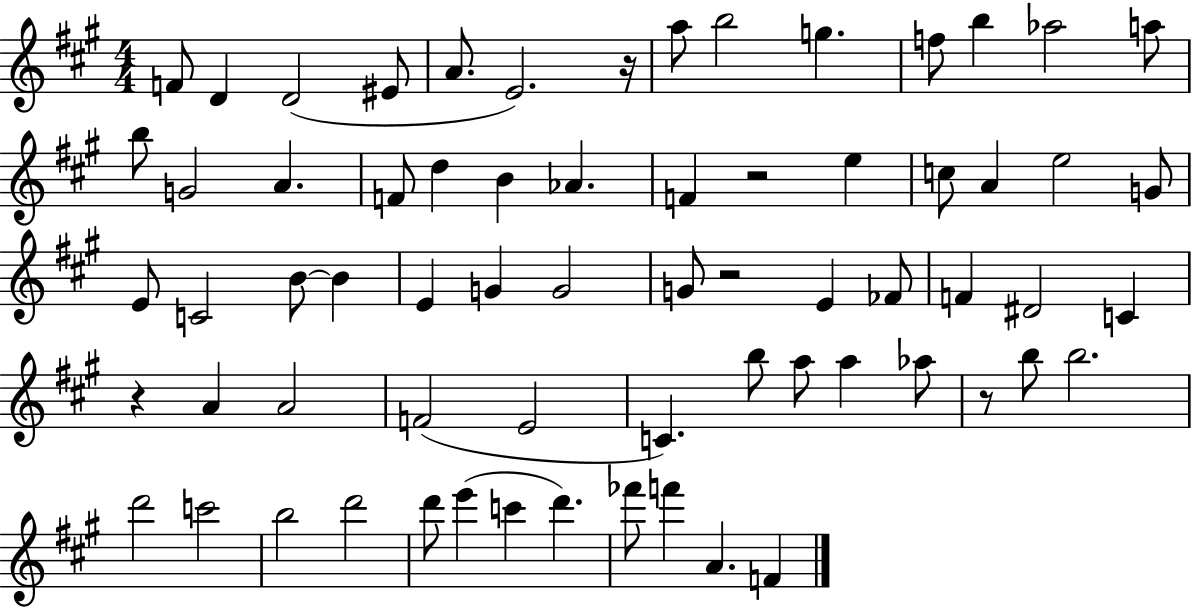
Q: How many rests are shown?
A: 5